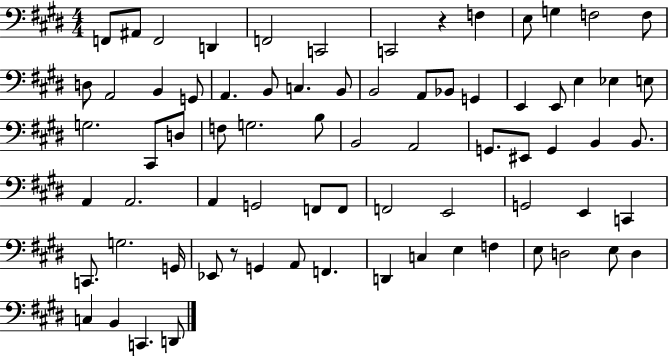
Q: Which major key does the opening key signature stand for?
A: E major